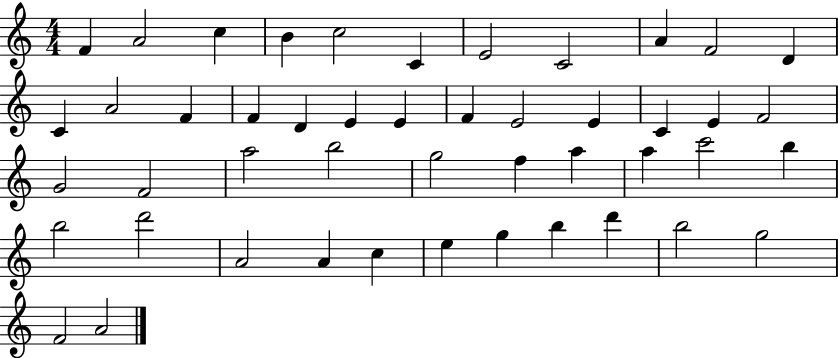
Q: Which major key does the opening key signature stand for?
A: C major